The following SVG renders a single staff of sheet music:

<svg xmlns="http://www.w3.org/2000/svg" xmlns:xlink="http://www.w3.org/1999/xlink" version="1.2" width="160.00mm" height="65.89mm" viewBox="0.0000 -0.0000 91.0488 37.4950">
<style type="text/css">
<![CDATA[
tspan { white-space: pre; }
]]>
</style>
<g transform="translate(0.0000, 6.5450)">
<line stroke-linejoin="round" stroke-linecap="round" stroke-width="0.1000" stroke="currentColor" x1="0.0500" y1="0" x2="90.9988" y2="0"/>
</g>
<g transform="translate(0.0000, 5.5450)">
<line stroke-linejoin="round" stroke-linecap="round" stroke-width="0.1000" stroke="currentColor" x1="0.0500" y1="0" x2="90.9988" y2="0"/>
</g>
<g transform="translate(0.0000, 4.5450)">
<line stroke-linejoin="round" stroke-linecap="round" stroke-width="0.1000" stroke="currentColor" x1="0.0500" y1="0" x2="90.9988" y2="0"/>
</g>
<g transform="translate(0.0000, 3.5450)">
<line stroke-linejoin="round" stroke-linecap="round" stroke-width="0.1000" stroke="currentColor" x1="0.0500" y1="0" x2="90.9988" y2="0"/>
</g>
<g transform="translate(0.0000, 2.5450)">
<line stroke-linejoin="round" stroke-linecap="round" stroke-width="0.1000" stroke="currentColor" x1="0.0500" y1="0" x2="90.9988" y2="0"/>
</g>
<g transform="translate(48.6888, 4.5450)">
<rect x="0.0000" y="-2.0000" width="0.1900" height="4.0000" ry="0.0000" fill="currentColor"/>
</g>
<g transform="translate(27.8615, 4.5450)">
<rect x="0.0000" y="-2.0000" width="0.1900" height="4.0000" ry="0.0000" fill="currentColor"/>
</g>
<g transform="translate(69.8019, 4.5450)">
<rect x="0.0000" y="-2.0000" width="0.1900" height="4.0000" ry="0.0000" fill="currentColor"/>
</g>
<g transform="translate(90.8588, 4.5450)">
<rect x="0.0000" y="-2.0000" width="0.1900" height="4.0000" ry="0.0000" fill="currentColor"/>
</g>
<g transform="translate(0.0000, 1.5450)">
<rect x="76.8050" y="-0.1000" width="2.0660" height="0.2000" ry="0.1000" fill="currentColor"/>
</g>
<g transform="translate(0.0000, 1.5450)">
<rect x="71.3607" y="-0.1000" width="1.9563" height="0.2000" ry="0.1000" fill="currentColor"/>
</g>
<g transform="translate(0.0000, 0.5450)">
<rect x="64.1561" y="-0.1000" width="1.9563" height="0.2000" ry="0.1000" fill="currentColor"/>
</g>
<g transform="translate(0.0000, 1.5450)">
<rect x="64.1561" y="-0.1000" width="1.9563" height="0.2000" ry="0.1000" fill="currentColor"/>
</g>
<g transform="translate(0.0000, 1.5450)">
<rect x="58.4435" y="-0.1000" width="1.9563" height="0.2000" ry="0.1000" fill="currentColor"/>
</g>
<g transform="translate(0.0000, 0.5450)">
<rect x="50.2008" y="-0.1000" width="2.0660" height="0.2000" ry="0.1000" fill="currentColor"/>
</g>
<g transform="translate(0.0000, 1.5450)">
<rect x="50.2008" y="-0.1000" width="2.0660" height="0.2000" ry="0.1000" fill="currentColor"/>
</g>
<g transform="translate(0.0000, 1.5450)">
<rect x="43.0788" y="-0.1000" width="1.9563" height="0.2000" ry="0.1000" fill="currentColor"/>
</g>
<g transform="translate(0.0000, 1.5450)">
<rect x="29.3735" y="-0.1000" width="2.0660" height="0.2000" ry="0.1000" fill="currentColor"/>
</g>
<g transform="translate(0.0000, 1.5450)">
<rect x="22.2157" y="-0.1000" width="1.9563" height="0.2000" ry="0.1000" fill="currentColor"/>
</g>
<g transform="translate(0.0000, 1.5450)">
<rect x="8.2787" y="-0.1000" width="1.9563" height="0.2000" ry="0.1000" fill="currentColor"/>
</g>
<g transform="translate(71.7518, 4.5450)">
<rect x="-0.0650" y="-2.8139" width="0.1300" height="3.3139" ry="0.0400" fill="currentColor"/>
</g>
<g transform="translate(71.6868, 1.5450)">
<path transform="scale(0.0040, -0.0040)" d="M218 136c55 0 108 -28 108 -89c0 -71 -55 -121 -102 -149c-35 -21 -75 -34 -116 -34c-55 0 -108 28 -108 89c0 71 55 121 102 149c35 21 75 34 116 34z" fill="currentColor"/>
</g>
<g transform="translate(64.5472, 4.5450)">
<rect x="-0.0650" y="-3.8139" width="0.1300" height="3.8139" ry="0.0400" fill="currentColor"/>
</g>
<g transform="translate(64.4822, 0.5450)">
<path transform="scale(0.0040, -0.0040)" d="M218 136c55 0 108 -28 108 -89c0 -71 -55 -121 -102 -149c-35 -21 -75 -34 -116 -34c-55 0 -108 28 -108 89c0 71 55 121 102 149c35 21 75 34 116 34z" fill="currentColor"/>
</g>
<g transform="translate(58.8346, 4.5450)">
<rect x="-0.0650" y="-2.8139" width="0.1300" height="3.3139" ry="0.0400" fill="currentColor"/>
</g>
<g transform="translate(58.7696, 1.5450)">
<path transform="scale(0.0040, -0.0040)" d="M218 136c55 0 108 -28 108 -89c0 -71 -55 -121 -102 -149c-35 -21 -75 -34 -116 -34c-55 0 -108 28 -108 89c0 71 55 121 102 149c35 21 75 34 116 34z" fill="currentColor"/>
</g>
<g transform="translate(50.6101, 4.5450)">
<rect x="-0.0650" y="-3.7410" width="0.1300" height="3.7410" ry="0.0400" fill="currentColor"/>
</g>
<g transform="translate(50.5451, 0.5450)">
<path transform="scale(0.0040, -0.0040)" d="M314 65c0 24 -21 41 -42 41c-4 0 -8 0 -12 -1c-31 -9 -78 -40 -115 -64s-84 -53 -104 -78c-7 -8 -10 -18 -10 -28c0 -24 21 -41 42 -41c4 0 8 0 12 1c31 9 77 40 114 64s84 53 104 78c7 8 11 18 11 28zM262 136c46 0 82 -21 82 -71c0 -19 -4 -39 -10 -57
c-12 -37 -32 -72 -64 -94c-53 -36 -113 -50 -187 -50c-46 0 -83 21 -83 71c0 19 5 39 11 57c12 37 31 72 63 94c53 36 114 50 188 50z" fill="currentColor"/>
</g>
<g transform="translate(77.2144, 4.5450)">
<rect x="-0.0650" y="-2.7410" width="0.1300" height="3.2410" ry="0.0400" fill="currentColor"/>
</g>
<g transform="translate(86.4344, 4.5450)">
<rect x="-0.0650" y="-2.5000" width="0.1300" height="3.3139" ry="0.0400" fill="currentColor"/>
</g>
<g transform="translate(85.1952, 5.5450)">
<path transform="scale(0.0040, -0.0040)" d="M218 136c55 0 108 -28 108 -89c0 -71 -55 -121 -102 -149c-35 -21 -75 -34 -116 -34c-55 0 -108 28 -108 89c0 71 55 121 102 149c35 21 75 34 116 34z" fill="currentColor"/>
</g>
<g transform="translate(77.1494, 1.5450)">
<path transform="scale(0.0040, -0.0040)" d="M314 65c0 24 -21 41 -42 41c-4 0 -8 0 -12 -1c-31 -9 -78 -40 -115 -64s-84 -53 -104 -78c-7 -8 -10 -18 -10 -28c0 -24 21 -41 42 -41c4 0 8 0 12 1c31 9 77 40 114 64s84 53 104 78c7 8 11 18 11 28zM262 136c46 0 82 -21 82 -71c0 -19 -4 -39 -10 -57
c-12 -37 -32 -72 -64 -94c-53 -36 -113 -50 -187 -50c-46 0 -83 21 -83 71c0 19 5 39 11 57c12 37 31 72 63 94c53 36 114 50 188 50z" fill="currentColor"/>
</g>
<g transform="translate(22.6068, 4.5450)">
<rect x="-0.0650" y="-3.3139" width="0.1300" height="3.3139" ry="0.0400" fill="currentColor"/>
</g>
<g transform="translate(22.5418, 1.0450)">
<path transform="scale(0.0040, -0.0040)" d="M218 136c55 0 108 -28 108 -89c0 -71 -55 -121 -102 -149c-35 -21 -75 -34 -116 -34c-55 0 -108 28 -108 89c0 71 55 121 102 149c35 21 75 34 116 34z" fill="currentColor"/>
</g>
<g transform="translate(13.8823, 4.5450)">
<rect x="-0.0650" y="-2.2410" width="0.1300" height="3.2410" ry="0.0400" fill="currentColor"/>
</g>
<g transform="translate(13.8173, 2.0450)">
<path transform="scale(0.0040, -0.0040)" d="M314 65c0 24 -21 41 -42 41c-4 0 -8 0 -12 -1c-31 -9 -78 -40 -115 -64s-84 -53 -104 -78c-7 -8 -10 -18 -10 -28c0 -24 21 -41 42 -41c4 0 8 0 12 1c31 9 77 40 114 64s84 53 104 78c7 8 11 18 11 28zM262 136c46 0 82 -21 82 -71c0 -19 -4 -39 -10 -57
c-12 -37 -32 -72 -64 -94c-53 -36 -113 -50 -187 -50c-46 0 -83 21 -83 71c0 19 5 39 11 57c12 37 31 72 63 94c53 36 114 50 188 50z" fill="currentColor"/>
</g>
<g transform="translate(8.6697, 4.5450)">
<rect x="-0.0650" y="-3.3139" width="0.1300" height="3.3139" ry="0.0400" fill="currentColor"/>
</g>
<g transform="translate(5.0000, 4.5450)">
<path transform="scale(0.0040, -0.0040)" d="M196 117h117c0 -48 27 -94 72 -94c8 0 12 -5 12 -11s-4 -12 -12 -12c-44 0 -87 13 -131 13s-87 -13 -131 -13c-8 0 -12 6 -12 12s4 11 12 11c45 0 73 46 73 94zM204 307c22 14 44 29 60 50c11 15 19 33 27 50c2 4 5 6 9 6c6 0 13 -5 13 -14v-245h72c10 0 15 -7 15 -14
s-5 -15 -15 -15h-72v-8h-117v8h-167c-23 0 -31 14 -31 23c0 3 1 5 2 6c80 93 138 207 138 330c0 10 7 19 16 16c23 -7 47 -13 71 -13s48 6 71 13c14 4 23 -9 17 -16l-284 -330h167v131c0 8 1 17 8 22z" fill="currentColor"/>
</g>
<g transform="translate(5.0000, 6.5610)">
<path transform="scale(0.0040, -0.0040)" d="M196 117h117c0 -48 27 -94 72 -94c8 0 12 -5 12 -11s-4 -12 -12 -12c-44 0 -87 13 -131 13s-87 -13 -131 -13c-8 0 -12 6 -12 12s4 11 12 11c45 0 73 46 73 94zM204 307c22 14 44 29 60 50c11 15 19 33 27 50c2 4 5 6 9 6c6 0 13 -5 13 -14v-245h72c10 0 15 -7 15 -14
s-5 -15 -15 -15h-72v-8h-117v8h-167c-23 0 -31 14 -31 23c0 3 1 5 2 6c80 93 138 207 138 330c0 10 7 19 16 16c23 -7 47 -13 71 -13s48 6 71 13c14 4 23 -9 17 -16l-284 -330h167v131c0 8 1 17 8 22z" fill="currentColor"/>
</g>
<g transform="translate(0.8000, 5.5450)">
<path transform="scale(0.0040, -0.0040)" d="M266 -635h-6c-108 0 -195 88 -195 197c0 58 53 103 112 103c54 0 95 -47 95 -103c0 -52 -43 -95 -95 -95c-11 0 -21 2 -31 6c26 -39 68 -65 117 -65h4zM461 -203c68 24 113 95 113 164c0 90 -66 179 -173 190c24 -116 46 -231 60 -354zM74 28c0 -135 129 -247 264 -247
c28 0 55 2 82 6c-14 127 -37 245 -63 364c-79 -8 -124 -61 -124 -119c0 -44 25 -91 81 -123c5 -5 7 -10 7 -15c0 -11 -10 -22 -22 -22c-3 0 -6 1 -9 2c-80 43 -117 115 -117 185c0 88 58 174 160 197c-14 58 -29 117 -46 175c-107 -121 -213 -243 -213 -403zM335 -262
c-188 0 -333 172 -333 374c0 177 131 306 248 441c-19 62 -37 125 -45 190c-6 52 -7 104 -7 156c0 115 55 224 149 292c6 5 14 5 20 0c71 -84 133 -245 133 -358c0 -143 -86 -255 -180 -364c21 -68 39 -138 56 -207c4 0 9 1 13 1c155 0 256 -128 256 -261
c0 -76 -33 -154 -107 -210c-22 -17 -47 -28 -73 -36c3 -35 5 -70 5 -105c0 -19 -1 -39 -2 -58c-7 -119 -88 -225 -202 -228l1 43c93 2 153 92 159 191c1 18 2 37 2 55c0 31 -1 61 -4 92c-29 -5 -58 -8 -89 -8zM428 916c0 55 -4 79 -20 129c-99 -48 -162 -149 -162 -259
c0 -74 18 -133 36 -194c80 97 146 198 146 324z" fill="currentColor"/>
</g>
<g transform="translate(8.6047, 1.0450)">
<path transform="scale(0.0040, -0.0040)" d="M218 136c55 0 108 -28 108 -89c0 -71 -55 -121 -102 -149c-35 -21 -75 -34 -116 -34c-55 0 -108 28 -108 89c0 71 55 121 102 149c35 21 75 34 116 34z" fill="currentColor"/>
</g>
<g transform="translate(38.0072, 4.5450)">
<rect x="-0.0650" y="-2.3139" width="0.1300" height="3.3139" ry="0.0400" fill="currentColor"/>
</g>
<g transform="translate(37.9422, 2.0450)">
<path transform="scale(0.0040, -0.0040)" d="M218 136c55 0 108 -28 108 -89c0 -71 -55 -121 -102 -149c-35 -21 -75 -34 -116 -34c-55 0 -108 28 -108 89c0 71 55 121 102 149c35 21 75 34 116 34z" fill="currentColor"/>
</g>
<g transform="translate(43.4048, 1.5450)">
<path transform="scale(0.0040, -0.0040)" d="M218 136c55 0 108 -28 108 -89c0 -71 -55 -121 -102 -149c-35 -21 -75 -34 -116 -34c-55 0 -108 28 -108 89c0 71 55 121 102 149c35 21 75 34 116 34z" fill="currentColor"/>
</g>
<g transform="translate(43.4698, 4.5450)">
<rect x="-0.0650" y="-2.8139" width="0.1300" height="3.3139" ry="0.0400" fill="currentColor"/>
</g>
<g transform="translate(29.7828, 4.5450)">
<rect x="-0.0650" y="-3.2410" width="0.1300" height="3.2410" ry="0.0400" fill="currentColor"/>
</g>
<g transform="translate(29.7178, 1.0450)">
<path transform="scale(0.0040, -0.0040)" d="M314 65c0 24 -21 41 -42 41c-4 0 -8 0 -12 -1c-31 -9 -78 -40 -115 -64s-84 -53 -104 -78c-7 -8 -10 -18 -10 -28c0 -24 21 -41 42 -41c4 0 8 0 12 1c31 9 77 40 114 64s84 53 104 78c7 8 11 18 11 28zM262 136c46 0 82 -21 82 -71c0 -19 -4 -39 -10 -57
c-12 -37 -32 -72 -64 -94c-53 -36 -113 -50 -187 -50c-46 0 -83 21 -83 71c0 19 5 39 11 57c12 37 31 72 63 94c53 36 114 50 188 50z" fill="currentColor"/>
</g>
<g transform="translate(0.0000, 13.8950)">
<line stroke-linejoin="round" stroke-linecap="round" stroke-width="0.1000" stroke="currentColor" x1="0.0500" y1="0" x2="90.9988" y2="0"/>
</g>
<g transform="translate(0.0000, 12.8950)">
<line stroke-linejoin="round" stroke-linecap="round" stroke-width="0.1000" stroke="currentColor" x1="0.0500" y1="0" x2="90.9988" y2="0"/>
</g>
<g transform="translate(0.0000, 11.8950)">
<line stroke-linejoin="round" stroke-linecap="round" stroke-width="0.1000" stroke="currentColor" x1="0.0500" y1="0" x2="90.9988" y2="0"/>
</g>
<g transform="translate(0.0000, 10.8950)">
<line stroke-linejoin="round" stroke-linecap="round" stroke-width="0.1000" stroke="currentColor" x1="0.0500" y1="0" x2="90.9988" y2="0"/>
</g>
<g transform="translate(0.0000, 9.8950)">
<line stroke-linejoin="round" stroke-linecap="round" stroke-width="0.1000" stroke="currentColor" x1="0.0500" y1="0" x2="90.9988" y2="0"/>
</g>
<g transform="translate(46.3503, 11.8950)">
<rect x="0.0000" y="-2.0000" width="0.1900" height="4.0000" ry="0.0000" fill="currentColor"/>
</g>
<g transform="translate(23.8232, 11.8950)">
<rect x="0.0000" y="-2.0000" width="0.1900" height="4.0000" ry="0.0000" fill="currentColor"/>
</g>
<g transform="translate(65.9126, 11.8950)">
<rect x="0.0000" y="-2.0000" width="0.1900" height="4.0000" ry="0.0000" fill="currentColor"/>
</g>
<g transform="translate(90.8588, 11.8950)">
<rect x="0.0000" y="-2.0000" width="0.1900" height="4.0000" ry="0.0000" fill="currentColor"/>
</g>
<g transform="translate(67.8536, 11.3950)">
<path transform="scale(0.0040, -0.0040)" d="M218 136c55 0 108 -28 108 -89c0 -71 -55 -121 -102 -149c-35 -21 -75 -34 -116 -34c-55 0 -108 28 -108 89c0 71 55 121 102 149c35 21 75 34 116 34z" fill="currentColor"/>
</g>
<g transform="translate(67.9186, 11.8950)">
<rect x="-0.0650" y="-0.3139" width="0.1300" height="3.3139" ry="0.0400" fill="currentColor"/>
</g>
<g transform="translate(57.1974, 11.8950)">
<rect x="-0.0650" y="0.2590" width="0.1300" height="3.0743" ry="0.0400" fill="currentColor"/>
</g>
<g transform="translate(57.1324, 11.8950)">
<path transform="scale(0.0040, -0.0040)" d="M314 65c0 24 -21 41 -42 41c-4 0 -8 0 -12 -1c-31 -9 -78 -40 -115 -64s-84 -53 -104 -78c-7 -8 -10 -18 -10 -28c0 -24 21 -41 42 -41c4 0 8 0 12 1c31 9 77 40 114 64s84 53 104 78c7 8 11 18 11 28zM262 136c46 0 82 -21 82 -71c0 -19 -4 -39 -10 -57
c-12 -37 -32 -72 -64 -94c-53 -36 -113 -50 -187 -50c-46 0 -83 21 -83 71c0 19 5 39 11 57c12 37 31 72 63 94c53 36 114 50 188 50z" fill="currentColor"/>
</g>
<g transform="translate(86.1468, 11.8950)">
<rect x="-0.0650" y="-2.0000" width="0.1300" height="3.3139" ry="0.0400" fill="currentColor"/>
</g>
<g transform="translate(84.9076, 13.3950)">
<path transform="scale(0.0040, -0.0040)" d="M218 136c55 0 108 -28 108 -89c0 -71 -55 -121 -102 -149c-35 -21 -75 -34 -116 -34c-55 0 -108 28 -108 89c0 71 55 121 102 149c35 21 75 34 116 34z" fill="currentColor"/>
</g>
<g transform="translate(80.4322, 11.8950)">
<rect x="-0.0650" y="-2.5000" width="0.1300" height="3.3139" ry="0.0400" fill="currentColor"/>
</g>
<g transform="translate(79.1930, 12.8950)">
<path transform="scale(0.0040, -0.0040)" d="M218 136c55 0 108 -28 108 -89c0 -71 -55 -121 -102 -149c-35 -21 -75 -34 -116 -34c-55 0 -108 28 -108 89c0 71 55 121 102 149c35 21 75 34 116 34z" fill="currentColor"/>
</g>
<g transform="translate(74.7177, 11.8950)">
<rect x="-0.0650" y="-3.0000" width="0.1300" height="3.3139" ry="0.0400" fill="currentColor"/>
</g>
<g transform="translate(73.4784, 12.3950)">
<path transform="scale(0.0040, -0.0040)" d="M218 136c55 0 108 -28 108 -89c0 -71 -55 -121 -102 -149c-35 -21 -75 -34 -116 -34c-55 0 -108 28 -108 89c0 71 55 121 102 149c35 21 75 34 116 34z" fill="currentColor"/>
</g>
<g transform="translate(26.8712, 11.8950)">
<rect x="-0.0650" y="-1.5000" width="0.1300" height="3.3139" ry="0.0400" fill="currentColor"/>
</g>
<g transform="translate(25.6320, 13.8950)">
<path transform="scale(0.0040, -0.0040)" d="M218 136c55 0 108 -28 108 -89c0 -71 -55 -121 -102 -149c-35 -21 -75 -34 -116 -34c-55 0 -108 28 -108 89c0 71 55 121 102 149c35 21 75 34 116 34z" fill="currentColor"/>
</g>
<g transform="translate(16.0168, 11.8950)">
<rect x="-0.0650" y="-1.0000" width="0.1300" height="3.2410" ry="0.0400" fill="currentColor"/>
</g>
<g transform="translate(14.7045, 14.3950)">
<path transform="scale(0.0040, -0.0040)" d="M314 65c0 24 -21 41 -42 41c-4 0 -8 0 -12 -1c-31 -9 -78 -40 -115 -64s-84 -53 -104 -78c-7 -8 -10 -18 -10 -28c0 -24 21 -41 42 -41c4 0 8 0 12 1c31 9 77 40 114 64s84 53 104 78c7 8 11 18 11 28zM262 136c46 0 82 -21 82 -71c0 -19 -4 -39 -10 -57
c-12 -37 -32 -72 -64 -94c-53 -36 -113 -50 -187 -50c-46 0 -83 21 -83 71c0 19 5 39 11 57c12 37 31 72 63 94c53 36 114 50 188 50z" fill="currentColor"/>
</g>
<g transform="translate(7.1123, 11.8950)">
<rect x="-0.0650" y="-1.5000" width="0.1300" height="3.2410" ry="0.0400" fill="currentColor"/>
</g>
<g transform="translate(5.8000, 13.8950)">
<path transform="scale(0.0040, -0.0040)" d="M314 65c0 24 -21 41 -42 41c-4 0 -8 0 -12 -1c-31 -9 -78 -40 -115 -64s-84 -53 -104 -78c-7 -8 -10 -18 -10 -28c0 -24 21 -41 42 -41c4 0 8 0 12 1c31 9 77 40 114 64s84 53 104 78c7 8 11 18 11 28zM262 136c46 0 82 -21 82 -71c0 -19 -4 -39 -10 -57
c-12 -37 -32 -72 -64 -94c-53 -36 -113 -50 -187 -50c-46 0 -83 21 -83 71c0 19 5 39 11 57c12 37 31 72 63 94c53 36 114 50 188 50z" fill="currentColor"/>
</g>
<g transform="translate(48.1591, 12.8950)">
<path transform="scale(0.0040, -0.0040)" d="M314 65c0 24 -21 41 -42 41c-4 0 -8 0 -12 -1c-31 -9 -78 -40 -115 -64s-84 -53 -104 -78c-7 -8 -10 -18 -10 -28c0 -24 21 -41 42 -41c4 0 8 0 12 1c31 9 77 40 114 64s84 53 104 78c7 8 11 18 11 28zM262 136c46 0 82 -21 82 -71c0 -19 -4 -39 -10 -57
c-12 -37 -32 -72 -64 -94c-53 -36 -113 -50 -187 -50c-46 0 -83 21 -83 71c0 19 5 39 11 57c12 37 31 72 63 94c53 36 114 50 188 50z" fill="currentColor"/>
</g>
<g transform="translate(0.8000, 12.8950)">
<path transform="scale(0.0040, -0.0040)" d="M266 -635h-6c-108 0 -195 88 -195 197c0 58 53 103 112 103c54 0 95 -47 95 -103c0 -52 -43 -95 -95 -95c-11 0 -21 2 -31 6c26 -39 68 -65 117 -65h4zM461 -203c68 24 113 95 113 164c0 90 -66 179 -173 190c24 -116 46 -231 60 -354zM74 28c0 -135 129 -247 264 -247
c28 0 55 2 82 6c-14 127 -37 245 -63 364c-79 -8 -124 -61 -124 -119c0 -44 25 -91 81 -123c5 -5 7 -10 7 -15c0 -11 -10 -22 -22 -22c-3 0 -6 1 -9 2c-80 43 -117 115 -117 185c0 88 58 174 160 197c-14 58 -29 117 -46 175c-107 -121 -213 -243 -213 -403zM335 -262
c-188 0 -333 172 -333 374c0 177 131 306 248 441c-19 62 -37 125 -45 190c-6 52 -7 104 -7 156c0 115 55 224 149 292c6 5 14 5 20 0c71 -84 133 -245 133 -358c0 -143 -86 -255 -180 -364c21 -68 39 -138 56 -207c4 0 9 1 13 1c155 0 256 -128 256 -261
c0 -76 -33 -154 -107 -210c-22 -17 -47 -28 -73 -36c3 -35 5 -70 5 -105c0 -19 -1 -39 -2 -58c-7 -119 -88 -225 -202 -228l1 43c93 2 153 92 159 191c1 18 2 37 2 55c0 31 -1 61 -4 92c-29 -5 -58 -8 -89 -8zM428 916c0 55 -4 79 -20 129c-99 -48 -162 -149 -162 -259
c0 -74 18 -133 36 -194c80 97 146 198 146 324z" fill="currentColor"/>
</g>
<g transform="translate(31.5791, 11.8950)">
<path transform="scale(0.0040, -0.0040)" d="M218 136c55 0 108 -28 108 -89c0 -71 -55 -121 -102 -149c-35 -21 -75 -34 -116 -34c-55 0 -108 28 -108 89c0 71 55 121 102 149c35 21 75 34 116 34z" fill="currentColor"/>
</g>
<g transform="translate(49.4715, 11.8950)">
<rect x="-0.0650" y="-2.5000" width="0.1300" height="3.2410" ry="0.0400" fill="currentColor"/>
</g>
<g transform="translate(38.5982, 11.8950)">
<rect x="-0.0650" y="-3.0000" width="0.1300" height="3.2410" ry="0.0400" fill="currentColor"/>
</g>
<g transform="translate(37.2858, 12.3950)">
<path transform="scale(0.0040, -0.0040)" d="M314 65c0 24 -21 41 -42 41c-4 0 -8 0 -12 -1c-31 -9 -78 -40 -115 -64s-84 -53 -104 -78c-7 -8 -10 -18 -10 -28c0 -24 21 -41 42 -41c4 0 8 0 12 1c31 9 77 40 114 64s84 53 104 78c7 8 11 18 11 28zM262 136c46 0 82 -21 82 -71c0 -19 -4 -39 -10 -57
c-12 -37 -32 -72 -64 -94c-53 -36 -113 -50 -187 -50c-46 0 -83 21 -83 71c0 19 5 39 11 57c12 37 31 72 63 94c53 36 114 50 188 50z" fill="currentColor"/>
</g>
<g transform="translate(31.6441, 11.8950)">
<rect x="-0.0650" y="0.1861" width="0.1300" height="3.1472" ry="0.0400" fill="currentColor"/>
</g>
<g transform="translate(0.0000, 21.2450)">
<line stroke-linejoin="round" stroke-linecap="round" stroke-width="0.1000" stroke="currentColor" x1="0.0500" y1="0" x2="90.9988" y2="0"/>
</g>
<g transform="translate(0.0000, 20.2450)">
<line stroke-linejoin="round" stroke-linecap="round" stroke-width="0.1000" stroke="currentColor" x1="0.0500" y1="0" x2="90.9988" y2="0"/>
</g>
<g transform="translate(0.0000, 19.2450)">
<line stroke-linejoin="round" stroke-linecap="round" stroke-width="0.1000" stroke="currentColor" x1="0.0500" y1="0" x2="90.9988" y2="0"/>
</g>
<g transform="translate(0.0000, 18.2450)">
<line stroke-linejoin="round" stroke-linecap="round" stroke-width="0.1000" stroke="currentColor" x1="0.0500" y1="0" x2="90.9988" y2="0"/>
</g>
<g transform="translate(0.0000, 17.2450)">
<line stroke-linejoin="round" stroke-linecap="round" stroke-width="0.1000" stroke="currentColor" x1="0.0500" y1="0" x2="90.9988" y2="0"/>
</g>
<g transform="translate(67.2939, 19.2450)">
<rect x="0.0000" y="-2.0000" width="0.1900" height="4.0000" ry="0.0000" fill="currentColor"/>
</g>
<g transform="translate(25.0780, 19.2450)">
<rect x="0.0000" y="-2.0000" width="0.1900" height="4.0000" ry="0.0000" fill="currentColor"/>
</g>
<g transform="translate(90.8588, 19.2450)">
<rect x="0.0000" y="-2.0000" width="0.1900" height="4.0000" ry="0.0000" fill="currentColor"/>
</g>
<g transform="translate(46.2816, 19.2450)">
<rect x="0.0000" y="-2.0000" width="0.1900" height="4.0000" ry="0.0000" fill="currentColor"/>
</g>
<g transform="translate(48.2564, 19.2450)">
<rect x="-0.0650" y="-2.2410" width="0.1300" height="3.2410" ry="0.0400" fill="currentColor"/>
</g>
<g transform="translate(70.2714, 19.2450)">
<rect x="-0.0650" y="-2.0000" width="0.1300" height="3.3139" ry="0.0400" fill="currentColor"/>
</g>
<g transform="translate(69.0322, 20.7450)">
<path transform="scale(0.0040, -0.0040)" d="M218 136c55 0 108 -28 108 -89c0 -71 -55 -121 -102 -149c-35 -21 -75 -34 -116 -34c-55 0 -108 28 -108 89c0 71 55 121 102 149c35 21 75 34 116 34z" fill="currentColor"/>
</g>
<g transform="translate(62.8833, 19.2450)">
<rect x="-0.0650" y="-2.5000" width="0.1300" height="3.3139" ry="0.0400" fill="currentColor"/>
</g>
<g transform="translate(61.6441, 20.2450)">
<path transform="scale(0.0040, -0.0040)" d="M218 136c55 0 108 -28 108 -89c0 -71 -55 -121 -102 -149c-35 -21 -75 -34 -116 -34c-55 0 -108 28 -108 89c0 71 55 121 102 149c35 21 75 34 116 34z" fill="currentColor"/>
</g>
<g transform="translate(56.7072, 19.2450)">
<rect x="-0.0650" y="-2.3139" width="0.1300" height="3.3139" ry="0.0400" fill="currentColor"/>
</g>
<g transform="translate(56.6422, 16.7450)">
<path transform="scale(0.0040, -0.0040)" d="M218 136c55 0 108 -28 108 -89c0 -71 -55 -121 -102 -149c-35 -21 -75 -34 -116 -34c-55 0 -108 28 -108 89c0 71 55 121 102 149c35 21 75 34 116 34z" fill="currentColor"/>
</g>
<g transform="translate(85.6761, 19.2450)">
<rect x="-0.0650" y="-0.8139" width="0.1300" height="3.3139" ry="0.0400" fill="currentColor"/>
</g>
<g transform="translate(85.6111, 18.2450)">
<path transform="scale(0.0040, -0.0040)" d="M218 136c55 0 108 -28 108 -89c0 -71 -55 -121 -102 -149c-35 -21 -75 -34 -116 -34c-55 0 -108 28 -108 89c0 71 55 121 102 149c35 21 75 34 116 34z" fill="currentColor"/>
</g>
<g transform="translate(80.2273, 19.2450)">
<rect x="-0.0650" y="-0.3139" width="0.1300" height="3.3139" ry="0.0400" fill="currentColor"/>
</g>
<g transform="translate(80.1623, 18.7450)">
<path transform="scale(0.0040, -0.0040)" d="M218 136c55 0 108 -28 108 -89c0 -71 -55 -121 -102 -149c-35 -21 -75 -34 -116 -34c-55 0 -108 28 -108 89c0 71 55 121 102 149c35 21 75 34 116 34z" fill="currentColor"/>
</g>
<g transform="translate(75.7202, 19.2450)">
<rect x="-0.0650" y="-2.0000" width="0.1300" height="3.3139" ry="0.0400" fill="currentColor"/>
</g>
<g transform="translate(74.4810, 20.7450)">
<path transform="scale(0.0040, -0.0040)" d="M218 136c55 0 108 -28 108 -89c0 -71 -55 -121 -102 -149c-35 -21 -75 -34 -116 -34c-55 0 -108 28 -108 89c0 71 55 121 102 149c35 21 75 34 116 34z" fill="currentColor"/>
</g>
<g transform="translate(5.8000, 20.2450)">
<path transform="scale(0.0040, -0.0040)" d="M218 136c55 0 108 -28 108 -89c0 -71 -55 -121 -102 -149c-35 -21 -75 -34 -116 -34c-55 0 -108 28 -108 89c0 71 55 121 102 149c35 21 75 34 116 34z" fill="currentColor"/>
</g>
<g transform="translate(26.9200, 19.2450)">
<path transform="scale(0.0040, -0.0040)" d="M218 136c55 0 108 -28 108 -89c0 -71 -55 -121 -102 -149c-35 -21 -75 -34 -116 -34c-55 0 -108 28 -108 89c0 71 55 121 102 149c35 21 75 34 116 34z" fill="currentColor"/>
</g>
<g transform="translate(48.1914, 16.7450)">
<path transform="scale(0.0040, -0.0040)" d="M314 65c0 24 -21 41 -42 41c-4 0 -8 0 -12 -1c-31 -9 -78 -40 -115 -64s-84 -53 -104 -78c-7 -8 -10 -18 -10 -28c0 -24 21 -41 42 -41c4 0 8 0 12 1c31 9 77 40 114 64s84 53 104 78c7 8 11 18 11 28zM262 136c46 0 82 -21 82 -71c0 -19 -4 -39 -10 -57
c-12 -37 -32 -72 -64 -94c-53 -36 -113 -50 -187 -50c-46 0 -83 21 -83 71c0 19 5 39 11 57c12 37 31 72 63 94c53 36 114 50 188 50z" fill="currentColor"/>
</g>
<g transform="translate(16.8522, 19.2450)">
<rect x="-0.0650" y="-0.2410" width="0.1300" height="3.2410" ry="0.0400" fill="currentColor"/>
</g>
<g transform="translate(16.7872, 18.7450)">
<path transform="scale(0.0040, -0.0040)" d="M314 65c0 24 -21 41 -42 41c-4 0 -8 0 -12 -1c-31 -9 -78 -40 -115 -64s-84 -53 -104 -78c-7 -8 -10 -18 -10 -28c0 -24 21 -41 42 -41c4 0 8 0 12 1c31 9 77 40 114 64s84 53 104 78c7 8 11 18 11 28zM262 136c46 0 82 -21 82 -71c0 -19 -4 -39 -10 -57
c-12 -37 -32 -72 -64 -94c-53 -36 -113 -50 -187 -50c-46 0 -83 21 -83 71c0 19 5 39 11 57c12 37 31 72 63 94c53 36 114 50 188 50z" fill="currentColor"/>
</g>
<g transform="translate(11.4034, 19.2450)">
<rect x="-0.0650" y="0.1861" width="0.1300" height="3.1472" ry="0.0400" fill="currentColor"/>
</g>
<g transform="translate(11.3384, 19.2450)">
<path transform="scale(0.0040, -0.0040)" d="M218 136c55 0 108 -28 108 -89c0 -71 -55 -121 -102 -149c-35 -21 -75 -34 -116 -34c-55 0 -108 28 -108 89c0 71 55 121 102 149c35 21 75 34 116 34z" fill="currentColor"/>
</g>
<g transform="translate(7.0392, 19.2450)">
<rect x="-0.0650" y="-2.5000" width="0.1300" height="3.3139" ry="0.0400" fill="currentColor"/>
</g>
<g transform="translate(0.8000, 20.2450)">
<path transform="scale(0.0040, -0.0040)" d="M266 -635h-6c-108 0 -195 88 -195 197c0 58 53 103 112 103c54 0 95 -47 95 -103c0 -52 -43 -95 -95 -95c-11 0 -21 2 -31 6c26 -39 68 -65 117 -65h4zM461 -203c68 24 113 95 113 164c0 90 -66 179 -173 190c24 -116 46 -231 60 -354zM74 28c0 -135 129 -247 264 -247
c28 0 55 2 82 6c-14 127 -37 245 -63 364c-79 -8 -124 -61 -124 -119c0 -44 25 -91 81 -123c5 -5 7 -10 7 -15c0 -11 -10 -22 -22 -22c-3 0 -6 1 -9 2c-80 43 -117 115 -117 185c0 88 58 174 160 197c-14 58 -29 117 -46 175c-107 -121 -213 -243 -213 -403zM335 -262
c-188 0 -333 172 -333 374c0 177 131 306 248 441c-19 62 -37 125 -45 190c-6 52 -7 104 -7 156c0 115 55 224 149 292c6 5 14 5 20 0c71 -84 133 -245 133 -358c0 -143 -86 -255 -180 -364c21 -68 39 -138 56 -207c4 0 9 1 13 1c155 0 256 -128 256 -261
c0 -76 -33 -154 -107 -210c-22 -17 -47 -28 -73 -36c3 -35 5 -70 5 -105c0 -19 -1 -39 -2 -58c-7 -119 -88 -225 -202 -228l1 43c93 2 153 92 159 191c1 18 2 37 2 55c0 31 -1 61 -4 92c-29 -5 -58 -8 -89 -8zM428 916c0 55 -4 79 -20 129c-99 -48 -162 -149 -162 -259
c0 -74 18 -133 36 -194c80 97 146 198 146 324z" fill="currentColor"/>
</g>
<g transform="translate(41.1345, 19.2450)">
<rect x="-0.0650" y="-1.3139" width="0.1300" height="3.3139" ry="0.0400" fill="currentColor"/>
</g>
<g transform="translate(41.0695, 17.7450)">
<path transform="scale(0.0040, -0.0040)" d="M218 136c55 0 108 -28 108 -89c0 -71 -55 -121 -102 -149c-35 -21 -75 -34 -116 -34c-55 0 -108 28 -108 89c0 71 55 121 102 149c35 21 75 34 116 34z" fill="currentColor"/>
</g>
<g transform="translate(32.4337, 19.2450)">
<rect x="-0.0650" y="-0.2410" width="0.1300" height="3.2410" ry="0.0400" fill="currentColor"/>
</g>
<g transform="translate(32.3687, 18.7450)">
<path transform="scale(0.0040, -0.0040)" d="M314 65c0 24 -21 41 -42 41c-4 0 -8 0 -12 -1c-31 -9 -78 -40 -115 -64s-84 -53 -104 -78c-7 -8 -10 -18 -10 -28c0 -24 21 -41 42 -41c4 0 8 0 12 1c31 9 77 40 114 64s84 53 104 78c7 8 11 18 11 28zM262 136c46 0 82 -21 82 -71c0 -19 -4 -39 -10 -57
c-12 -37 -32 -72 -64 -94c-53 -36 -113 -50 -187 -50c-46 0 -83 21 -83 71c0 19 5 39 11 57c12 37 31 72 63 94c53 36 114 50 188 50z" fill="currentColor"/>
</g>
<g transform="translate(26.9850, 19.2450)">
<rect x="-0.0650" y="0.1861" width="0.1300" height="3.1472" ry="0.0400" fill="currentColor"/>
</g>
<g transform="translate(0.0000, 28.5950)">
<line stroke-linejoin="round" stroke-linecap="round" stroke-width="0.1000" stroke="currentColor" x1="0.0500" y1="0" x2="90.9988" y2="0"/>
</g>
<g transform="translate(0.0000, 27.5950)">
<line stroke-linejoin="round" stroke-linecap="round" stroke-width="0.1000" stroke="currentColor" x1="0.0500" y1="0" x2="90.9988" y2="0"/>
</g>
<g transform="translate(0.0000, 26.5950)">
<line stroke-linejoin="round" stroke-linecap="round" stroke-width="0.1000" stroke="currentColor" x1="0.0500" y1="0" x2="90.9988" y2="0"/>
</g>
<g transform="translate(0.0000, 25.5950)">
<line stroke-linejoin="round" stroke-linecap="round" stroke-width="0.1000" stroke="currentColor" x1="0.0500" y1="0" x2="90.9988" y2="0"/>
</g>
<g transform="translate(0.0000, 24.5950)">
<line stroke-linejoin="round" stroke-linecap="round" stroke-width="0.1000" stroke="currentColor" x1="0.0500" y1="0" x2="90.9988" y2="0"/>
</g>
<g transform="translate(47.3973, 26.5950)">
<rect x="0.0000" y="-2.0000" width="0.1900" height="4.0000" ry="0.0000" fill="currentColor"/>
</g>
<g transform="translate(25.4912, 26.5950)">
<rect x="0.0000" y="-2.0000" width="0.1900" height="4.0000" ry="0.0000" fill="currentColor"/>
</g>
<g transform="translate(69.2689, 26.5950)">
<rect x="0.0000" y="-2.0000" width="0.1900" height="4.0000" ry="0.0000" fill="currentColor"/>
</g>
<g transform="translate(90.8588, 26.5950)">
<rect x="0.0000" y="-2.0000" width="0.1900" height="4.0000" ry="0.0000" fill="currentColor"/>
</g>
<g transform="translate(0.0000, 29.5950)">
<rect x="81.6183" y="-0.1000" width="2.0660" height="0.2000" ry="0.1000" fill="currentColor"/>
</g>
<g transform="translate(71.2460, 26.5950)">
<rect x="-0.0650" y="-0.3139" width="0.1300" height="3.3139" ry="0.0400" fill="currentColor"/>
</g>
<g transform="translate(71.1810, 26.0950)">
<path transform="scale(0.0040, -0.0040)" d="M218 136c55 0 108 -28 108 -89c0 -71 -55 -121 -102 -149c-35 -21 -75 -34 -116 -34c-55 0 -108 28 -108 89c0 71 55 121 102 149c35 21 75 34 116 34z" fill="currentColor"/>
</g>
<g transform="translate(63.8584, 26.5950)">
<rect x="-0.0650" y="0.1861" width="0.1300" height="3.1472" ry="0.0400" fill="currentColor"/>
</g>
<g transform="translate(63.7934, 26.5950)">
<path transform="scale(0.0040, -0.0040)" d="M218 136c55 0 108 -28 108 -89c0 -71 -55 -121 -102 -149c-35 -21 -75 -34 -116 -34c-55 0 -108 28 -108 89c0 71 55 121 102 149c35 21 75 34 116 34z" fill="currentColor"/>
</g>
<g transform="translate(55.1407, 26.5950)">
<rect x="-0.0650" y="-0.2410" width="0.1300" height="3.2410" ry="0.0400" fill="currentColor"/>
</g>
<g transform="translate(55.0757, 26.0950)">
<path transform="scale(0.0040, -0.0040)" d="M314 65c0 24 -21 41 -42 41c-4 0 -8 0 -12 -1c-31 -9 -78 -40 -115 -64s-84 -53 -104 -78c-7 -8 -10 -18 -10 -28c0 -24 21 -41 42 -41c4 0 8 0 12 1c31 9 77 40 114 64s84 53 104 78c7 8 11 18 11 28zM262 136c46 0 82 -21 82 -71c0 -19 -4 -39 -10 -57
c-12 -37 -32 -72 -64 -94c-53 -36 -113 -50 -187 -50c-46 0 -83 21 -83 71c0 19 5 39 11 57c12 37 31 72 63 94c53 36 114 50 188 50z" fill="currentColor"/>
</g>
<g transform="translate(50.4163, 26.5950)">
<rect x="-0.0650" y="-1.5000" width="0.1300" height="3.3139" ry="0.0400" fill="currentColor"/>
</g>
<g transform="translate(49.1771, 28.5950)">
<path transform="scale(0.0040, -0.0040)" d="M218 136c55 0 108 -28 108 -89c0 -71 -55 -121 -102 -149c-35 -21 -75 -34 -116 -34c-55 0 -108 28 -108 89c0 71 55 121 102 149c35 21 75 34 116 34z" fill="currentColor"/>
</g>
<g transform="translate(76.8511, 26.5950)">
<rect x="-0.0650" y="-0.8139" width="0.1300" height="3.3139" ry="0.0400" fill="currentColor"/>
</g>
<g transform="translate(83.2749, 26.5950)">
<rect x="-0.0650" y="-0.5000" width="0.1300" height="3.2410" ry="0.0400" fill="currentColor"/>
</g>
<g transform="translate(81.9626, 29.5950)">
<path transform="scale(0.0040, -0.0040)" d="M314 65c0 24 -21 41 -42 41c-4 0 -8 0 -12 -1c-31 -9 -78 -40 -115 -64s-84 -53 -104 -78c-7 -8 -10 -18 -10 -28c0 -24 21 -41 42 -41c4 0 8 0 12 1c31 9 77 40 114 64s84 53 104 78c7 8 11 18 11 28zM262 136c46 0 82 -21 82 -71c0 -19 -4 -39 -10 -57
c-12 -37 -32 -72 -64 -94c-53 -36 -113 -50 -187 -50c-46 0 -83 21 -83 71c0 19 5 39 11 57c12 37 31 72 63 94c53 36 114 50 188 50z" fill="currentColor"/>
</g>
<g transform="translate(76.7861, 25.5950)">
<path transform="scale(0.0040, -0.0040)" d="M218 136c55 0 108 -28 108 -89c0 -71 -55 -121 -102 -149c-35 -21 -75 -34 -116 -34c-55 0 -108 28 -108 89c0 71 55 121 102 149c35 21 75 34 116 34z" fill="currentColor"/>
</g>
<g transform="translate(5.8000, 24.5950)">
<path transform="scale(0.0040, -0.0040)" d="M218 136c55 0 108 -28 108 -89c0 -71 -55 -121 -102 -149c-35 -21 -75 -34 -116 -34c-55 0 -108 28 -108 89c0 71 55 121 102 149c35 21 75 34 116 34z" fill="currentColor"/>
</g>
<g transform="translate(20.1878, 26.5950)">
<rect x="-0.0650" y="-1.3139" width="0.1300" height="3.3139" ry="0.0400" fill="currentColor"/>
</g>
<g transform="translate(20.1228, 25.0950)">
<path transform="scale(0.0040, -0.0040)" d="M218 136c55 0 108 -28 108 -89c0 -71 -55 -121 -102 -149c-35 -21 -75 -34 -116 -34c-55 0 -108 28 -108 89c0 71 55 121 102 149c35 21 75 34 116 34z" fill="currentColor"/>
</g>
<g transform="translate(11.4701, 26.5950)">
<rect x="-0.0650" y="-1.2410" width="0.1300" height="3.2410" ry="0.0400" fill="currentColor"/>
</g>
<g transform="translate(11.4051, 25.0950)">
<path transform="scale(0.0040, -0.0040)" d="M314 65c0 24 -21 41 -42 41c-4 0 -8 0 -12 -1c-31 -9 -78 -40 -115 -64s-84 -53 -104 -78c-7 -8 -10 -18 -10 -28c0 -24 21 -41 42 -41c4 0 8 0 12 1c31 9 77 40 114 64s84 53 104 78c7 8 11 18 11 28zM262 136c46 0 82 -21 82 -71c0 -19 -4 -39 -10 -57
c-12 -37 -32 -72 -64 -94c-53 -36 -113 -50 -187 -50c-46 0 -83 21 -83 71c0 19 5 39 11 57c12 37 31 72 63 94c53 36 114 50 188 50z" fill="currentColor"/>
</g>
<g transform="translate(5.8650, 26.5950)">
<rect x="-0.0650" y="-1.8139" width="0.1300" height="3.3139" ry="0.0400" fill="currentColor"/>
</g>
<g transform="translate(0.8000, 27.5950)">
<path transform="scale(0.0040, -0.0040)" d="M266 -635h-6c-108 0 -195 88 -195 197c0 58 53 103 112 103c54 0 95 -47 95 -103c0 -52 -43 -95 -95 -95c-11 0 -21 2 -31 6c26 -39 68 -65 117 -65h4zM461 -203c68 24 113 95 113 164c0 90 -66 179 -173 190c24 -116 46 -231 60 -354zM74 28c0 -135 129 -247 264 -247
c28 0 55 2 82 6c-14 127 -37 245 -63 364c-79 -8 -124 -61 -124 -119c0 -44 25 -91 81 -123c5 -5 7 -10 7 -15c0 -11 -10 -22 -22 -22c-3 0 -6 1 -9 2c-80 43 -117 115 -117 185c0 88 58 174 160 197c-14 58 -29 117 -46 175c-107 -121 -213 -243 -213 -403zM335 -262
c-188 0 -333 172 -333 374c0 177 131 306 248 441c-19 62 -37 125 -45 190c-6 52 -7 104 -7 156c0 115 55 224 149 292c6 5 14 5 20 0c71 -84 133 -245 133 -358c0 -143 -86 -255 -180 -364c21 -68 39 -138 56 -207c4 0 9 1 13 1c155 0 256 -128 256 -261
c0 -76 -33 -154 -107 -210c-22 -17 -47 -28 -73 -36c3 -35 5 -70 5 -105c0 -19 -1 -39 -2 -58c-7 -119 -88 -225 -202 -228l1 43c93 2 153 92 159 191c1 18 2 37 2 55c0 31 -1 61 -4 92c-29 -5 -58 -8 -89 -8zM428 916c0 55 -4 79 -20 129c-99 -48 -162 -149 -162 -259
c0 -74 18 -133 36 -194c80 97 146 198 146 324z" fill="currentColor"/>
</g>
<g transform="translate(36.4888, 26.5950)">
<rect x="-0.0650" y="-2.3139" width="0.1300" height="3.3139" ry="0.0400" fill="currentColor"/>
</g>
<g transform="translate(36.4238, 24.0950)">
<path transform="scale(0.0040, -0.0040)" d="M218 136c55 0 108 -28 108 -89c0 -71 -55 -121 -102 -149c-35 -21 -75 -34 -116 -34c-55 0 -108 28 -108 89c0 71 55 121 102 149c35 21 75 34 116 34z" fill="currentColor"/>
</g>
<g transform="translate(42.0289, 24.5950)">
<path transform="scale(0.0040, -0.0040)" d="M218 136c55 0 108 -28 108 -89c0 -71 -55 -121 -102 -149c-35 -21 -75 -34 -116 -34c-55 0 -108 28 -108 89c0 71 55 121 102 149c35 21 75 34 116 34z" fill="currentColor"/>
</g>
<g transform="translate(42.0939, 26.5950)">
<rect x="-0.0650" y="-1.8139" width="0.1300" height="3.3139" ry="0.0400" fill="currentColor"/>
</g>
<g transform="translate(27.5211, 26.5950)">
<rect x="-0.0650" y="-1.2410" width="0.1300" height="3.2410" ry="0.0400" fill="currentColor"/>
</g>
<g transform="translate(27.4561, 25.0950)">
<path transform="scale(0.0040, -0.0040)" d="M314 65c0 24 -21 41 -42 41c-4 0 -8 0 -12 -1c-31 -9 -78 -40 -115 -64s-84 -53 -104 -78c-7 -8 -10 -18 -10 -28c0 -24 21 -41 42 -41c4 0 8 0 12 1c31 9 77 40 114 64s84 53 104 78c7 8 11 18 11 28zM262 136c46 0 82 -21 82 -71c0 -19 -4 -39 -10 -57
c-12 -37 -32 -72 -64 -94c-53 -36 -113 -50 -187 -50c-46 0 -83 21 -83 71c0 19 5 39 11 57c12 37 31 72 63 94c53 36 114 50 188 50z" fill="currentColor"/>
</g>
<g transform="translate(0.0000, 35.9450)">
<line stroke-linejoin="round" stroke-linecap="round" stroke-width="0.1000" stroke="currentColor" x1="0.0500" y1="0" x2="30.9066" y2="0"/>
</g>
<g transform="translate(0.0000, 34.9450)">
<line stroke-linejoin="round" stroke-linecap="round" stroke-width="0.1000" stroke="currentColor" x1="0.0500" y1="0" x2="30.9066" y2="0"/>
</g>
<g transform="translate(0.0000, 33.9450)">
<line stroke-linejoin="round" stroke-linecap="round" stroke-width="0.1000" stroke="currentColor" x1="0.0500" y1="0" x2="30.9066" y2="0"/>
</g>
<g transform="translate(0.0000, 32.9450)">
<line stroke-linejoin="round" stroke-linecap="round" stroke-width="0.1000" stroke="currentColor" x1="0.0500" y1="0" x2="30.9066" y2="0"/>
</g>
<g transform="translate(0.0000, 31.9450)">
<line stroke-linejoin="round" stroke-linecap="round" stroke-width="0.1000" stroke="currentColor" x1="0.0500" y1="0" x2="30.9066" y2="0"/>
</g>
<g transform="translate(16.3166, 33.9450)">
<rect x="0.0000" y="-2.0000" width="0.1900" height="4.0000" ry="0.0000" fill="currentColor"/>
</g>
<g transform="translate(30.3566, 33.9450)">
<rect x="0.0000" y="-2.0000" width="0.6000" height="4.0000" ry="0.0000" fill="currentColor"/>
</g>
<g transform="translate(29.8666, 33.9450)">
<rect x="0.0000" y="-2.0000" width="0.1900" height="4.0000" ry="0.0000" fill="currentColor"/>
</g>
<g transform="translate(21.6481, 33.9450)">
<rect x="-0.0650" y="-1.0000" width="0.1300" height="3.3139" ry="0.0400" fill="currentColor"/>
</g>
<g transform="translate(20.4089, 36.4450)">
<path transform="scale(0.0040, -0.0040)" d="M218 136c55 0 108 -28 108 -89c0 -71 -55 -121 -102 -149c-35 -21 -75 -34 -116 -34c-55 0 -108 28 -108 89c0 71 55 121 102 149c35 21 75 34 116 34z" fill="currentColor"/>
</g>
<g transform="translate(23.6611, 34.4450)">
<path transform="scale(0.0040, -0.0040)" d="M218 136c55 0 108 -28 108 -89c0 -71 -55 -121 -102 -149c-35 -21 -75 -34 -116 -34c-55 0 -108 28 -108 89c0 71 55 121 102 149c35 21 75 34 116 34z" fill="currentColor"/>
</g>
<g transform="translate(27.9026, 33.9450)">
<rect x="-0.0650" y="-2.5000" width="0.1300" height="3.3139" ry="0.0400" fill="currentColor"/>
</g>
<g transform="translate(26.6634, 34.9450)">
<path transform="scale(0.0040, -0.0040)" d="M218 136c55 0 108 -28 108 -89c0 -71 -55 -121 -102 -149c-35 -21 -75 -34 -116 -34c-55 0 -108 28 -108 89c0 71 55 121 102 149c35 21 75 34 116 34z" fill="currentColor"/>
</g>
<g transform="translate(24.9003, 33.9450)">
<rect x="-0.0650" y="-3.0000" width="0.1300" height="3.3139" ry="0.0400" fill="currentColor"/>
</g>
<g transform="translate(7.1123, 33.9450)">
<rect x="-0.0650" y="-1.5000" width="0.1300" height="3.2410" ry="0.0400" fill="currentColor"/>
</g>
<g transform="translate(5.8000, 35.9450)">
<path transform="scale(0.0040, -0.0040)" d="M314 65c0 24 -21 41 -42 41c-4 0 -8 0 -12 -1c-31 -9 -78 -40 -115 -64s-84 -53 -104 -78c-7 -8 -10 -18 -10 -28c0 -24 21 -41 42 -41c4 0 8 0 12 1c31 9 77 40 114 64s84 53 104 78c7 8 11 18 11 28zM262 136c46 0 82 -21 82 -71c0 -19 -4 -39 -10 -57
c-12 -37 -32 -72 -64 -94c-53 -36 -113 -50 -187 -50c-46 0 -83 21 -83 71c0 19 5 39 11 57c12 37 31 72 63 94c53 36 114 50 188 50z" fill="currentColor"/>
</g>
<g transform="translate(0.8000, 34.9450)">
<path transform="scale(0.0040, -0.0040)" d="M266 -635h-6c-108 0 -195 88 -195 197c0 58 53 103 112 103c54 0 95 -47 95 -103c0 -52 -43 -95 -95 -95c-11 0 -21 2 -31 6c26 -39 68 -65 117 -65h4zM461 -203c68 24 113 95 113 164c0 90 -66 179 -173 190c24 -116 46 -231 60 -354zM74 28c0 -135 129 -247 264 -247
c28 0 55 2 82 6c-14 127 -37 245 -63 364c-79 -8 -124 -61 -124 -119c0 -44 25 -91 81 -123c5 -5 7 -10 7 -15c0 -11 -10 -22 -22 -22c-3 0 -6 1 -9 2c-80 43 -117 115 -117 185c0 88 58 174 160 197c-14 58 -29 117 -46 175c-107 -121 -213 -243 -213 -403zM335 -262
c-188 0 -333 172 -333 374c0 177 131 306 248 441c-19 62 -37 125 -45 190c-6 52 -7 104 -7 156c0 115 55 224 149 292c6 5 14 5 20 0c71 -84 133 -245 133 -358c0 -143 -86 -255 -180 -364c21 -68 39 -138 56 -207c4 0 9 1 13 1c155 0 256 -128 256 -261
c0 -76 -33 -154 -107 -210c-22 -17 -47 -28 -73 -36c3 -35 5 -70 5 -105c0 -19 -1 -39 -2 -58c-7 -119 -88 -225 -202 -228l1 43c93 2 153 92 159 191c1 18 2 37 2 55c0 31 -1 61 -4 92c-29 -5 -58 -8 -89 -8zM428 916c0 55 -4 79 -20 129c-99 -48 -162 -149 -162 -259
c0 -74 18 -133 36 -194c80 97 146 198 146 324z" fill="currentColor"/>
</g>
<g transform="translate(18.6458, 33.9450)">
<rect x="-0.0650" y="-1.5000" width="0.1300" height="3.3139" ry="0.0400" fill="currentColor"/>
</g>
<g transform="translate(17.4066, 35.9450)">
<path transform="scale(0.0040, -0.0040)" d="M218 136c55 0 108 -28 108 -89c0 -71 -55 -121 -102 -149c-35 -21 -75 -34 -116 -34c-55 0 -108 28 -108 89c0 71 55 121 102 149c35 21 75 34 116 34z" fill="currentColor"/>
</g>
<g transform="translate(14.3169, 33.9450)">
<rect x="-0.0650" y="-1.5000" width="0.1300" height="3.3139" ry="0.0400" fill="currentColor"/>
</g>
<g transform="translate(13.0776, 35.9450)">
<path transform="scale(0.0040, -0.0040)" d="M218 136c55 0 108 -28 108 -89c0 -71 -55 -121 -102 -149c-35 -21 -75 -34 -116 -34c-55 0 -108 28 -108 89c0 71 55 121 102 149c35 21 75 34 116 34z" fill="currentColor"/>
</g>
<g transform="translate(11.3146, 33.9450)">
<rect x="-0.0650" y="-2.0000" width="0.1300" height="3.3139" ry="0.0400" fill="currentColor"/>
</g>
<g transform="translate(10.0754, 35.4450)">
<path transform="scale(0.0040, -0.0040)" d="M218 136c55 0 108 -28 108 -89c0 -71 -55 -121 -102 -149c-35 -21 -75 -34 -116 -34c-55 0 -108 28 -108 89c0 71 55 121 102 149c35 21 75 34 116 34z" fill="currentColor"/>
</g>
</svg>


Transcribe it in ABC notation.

X:1
T:
M:4/4
L:1/8
K:C
b2 g4 b2 | b4 g2 a2 | c'4 a2 c'2 | a2 a4 G2 |
E4 D4 | E2 B2 A4 | G4 B4 | c2 A2 G2 F2 |
G2 B2 c4 | B2 c4 e2 | g4 g2 G2 | F2 F2 c2 d2 |
f2 e4 e2 | e4 g2 f2 | E2 c4 B2 | c2 d2 C4 |
E4 F2 E2 | E2 D2 A2 G2 |]